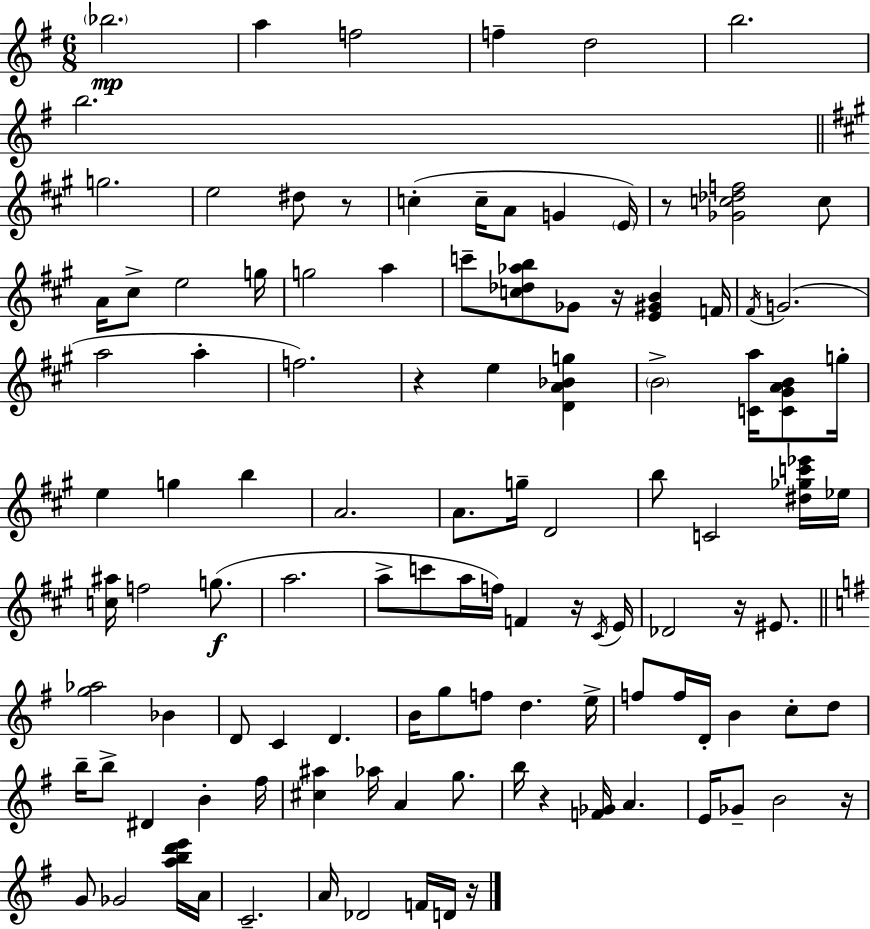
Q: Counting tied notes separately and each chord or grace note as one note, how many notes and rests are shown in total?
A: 112